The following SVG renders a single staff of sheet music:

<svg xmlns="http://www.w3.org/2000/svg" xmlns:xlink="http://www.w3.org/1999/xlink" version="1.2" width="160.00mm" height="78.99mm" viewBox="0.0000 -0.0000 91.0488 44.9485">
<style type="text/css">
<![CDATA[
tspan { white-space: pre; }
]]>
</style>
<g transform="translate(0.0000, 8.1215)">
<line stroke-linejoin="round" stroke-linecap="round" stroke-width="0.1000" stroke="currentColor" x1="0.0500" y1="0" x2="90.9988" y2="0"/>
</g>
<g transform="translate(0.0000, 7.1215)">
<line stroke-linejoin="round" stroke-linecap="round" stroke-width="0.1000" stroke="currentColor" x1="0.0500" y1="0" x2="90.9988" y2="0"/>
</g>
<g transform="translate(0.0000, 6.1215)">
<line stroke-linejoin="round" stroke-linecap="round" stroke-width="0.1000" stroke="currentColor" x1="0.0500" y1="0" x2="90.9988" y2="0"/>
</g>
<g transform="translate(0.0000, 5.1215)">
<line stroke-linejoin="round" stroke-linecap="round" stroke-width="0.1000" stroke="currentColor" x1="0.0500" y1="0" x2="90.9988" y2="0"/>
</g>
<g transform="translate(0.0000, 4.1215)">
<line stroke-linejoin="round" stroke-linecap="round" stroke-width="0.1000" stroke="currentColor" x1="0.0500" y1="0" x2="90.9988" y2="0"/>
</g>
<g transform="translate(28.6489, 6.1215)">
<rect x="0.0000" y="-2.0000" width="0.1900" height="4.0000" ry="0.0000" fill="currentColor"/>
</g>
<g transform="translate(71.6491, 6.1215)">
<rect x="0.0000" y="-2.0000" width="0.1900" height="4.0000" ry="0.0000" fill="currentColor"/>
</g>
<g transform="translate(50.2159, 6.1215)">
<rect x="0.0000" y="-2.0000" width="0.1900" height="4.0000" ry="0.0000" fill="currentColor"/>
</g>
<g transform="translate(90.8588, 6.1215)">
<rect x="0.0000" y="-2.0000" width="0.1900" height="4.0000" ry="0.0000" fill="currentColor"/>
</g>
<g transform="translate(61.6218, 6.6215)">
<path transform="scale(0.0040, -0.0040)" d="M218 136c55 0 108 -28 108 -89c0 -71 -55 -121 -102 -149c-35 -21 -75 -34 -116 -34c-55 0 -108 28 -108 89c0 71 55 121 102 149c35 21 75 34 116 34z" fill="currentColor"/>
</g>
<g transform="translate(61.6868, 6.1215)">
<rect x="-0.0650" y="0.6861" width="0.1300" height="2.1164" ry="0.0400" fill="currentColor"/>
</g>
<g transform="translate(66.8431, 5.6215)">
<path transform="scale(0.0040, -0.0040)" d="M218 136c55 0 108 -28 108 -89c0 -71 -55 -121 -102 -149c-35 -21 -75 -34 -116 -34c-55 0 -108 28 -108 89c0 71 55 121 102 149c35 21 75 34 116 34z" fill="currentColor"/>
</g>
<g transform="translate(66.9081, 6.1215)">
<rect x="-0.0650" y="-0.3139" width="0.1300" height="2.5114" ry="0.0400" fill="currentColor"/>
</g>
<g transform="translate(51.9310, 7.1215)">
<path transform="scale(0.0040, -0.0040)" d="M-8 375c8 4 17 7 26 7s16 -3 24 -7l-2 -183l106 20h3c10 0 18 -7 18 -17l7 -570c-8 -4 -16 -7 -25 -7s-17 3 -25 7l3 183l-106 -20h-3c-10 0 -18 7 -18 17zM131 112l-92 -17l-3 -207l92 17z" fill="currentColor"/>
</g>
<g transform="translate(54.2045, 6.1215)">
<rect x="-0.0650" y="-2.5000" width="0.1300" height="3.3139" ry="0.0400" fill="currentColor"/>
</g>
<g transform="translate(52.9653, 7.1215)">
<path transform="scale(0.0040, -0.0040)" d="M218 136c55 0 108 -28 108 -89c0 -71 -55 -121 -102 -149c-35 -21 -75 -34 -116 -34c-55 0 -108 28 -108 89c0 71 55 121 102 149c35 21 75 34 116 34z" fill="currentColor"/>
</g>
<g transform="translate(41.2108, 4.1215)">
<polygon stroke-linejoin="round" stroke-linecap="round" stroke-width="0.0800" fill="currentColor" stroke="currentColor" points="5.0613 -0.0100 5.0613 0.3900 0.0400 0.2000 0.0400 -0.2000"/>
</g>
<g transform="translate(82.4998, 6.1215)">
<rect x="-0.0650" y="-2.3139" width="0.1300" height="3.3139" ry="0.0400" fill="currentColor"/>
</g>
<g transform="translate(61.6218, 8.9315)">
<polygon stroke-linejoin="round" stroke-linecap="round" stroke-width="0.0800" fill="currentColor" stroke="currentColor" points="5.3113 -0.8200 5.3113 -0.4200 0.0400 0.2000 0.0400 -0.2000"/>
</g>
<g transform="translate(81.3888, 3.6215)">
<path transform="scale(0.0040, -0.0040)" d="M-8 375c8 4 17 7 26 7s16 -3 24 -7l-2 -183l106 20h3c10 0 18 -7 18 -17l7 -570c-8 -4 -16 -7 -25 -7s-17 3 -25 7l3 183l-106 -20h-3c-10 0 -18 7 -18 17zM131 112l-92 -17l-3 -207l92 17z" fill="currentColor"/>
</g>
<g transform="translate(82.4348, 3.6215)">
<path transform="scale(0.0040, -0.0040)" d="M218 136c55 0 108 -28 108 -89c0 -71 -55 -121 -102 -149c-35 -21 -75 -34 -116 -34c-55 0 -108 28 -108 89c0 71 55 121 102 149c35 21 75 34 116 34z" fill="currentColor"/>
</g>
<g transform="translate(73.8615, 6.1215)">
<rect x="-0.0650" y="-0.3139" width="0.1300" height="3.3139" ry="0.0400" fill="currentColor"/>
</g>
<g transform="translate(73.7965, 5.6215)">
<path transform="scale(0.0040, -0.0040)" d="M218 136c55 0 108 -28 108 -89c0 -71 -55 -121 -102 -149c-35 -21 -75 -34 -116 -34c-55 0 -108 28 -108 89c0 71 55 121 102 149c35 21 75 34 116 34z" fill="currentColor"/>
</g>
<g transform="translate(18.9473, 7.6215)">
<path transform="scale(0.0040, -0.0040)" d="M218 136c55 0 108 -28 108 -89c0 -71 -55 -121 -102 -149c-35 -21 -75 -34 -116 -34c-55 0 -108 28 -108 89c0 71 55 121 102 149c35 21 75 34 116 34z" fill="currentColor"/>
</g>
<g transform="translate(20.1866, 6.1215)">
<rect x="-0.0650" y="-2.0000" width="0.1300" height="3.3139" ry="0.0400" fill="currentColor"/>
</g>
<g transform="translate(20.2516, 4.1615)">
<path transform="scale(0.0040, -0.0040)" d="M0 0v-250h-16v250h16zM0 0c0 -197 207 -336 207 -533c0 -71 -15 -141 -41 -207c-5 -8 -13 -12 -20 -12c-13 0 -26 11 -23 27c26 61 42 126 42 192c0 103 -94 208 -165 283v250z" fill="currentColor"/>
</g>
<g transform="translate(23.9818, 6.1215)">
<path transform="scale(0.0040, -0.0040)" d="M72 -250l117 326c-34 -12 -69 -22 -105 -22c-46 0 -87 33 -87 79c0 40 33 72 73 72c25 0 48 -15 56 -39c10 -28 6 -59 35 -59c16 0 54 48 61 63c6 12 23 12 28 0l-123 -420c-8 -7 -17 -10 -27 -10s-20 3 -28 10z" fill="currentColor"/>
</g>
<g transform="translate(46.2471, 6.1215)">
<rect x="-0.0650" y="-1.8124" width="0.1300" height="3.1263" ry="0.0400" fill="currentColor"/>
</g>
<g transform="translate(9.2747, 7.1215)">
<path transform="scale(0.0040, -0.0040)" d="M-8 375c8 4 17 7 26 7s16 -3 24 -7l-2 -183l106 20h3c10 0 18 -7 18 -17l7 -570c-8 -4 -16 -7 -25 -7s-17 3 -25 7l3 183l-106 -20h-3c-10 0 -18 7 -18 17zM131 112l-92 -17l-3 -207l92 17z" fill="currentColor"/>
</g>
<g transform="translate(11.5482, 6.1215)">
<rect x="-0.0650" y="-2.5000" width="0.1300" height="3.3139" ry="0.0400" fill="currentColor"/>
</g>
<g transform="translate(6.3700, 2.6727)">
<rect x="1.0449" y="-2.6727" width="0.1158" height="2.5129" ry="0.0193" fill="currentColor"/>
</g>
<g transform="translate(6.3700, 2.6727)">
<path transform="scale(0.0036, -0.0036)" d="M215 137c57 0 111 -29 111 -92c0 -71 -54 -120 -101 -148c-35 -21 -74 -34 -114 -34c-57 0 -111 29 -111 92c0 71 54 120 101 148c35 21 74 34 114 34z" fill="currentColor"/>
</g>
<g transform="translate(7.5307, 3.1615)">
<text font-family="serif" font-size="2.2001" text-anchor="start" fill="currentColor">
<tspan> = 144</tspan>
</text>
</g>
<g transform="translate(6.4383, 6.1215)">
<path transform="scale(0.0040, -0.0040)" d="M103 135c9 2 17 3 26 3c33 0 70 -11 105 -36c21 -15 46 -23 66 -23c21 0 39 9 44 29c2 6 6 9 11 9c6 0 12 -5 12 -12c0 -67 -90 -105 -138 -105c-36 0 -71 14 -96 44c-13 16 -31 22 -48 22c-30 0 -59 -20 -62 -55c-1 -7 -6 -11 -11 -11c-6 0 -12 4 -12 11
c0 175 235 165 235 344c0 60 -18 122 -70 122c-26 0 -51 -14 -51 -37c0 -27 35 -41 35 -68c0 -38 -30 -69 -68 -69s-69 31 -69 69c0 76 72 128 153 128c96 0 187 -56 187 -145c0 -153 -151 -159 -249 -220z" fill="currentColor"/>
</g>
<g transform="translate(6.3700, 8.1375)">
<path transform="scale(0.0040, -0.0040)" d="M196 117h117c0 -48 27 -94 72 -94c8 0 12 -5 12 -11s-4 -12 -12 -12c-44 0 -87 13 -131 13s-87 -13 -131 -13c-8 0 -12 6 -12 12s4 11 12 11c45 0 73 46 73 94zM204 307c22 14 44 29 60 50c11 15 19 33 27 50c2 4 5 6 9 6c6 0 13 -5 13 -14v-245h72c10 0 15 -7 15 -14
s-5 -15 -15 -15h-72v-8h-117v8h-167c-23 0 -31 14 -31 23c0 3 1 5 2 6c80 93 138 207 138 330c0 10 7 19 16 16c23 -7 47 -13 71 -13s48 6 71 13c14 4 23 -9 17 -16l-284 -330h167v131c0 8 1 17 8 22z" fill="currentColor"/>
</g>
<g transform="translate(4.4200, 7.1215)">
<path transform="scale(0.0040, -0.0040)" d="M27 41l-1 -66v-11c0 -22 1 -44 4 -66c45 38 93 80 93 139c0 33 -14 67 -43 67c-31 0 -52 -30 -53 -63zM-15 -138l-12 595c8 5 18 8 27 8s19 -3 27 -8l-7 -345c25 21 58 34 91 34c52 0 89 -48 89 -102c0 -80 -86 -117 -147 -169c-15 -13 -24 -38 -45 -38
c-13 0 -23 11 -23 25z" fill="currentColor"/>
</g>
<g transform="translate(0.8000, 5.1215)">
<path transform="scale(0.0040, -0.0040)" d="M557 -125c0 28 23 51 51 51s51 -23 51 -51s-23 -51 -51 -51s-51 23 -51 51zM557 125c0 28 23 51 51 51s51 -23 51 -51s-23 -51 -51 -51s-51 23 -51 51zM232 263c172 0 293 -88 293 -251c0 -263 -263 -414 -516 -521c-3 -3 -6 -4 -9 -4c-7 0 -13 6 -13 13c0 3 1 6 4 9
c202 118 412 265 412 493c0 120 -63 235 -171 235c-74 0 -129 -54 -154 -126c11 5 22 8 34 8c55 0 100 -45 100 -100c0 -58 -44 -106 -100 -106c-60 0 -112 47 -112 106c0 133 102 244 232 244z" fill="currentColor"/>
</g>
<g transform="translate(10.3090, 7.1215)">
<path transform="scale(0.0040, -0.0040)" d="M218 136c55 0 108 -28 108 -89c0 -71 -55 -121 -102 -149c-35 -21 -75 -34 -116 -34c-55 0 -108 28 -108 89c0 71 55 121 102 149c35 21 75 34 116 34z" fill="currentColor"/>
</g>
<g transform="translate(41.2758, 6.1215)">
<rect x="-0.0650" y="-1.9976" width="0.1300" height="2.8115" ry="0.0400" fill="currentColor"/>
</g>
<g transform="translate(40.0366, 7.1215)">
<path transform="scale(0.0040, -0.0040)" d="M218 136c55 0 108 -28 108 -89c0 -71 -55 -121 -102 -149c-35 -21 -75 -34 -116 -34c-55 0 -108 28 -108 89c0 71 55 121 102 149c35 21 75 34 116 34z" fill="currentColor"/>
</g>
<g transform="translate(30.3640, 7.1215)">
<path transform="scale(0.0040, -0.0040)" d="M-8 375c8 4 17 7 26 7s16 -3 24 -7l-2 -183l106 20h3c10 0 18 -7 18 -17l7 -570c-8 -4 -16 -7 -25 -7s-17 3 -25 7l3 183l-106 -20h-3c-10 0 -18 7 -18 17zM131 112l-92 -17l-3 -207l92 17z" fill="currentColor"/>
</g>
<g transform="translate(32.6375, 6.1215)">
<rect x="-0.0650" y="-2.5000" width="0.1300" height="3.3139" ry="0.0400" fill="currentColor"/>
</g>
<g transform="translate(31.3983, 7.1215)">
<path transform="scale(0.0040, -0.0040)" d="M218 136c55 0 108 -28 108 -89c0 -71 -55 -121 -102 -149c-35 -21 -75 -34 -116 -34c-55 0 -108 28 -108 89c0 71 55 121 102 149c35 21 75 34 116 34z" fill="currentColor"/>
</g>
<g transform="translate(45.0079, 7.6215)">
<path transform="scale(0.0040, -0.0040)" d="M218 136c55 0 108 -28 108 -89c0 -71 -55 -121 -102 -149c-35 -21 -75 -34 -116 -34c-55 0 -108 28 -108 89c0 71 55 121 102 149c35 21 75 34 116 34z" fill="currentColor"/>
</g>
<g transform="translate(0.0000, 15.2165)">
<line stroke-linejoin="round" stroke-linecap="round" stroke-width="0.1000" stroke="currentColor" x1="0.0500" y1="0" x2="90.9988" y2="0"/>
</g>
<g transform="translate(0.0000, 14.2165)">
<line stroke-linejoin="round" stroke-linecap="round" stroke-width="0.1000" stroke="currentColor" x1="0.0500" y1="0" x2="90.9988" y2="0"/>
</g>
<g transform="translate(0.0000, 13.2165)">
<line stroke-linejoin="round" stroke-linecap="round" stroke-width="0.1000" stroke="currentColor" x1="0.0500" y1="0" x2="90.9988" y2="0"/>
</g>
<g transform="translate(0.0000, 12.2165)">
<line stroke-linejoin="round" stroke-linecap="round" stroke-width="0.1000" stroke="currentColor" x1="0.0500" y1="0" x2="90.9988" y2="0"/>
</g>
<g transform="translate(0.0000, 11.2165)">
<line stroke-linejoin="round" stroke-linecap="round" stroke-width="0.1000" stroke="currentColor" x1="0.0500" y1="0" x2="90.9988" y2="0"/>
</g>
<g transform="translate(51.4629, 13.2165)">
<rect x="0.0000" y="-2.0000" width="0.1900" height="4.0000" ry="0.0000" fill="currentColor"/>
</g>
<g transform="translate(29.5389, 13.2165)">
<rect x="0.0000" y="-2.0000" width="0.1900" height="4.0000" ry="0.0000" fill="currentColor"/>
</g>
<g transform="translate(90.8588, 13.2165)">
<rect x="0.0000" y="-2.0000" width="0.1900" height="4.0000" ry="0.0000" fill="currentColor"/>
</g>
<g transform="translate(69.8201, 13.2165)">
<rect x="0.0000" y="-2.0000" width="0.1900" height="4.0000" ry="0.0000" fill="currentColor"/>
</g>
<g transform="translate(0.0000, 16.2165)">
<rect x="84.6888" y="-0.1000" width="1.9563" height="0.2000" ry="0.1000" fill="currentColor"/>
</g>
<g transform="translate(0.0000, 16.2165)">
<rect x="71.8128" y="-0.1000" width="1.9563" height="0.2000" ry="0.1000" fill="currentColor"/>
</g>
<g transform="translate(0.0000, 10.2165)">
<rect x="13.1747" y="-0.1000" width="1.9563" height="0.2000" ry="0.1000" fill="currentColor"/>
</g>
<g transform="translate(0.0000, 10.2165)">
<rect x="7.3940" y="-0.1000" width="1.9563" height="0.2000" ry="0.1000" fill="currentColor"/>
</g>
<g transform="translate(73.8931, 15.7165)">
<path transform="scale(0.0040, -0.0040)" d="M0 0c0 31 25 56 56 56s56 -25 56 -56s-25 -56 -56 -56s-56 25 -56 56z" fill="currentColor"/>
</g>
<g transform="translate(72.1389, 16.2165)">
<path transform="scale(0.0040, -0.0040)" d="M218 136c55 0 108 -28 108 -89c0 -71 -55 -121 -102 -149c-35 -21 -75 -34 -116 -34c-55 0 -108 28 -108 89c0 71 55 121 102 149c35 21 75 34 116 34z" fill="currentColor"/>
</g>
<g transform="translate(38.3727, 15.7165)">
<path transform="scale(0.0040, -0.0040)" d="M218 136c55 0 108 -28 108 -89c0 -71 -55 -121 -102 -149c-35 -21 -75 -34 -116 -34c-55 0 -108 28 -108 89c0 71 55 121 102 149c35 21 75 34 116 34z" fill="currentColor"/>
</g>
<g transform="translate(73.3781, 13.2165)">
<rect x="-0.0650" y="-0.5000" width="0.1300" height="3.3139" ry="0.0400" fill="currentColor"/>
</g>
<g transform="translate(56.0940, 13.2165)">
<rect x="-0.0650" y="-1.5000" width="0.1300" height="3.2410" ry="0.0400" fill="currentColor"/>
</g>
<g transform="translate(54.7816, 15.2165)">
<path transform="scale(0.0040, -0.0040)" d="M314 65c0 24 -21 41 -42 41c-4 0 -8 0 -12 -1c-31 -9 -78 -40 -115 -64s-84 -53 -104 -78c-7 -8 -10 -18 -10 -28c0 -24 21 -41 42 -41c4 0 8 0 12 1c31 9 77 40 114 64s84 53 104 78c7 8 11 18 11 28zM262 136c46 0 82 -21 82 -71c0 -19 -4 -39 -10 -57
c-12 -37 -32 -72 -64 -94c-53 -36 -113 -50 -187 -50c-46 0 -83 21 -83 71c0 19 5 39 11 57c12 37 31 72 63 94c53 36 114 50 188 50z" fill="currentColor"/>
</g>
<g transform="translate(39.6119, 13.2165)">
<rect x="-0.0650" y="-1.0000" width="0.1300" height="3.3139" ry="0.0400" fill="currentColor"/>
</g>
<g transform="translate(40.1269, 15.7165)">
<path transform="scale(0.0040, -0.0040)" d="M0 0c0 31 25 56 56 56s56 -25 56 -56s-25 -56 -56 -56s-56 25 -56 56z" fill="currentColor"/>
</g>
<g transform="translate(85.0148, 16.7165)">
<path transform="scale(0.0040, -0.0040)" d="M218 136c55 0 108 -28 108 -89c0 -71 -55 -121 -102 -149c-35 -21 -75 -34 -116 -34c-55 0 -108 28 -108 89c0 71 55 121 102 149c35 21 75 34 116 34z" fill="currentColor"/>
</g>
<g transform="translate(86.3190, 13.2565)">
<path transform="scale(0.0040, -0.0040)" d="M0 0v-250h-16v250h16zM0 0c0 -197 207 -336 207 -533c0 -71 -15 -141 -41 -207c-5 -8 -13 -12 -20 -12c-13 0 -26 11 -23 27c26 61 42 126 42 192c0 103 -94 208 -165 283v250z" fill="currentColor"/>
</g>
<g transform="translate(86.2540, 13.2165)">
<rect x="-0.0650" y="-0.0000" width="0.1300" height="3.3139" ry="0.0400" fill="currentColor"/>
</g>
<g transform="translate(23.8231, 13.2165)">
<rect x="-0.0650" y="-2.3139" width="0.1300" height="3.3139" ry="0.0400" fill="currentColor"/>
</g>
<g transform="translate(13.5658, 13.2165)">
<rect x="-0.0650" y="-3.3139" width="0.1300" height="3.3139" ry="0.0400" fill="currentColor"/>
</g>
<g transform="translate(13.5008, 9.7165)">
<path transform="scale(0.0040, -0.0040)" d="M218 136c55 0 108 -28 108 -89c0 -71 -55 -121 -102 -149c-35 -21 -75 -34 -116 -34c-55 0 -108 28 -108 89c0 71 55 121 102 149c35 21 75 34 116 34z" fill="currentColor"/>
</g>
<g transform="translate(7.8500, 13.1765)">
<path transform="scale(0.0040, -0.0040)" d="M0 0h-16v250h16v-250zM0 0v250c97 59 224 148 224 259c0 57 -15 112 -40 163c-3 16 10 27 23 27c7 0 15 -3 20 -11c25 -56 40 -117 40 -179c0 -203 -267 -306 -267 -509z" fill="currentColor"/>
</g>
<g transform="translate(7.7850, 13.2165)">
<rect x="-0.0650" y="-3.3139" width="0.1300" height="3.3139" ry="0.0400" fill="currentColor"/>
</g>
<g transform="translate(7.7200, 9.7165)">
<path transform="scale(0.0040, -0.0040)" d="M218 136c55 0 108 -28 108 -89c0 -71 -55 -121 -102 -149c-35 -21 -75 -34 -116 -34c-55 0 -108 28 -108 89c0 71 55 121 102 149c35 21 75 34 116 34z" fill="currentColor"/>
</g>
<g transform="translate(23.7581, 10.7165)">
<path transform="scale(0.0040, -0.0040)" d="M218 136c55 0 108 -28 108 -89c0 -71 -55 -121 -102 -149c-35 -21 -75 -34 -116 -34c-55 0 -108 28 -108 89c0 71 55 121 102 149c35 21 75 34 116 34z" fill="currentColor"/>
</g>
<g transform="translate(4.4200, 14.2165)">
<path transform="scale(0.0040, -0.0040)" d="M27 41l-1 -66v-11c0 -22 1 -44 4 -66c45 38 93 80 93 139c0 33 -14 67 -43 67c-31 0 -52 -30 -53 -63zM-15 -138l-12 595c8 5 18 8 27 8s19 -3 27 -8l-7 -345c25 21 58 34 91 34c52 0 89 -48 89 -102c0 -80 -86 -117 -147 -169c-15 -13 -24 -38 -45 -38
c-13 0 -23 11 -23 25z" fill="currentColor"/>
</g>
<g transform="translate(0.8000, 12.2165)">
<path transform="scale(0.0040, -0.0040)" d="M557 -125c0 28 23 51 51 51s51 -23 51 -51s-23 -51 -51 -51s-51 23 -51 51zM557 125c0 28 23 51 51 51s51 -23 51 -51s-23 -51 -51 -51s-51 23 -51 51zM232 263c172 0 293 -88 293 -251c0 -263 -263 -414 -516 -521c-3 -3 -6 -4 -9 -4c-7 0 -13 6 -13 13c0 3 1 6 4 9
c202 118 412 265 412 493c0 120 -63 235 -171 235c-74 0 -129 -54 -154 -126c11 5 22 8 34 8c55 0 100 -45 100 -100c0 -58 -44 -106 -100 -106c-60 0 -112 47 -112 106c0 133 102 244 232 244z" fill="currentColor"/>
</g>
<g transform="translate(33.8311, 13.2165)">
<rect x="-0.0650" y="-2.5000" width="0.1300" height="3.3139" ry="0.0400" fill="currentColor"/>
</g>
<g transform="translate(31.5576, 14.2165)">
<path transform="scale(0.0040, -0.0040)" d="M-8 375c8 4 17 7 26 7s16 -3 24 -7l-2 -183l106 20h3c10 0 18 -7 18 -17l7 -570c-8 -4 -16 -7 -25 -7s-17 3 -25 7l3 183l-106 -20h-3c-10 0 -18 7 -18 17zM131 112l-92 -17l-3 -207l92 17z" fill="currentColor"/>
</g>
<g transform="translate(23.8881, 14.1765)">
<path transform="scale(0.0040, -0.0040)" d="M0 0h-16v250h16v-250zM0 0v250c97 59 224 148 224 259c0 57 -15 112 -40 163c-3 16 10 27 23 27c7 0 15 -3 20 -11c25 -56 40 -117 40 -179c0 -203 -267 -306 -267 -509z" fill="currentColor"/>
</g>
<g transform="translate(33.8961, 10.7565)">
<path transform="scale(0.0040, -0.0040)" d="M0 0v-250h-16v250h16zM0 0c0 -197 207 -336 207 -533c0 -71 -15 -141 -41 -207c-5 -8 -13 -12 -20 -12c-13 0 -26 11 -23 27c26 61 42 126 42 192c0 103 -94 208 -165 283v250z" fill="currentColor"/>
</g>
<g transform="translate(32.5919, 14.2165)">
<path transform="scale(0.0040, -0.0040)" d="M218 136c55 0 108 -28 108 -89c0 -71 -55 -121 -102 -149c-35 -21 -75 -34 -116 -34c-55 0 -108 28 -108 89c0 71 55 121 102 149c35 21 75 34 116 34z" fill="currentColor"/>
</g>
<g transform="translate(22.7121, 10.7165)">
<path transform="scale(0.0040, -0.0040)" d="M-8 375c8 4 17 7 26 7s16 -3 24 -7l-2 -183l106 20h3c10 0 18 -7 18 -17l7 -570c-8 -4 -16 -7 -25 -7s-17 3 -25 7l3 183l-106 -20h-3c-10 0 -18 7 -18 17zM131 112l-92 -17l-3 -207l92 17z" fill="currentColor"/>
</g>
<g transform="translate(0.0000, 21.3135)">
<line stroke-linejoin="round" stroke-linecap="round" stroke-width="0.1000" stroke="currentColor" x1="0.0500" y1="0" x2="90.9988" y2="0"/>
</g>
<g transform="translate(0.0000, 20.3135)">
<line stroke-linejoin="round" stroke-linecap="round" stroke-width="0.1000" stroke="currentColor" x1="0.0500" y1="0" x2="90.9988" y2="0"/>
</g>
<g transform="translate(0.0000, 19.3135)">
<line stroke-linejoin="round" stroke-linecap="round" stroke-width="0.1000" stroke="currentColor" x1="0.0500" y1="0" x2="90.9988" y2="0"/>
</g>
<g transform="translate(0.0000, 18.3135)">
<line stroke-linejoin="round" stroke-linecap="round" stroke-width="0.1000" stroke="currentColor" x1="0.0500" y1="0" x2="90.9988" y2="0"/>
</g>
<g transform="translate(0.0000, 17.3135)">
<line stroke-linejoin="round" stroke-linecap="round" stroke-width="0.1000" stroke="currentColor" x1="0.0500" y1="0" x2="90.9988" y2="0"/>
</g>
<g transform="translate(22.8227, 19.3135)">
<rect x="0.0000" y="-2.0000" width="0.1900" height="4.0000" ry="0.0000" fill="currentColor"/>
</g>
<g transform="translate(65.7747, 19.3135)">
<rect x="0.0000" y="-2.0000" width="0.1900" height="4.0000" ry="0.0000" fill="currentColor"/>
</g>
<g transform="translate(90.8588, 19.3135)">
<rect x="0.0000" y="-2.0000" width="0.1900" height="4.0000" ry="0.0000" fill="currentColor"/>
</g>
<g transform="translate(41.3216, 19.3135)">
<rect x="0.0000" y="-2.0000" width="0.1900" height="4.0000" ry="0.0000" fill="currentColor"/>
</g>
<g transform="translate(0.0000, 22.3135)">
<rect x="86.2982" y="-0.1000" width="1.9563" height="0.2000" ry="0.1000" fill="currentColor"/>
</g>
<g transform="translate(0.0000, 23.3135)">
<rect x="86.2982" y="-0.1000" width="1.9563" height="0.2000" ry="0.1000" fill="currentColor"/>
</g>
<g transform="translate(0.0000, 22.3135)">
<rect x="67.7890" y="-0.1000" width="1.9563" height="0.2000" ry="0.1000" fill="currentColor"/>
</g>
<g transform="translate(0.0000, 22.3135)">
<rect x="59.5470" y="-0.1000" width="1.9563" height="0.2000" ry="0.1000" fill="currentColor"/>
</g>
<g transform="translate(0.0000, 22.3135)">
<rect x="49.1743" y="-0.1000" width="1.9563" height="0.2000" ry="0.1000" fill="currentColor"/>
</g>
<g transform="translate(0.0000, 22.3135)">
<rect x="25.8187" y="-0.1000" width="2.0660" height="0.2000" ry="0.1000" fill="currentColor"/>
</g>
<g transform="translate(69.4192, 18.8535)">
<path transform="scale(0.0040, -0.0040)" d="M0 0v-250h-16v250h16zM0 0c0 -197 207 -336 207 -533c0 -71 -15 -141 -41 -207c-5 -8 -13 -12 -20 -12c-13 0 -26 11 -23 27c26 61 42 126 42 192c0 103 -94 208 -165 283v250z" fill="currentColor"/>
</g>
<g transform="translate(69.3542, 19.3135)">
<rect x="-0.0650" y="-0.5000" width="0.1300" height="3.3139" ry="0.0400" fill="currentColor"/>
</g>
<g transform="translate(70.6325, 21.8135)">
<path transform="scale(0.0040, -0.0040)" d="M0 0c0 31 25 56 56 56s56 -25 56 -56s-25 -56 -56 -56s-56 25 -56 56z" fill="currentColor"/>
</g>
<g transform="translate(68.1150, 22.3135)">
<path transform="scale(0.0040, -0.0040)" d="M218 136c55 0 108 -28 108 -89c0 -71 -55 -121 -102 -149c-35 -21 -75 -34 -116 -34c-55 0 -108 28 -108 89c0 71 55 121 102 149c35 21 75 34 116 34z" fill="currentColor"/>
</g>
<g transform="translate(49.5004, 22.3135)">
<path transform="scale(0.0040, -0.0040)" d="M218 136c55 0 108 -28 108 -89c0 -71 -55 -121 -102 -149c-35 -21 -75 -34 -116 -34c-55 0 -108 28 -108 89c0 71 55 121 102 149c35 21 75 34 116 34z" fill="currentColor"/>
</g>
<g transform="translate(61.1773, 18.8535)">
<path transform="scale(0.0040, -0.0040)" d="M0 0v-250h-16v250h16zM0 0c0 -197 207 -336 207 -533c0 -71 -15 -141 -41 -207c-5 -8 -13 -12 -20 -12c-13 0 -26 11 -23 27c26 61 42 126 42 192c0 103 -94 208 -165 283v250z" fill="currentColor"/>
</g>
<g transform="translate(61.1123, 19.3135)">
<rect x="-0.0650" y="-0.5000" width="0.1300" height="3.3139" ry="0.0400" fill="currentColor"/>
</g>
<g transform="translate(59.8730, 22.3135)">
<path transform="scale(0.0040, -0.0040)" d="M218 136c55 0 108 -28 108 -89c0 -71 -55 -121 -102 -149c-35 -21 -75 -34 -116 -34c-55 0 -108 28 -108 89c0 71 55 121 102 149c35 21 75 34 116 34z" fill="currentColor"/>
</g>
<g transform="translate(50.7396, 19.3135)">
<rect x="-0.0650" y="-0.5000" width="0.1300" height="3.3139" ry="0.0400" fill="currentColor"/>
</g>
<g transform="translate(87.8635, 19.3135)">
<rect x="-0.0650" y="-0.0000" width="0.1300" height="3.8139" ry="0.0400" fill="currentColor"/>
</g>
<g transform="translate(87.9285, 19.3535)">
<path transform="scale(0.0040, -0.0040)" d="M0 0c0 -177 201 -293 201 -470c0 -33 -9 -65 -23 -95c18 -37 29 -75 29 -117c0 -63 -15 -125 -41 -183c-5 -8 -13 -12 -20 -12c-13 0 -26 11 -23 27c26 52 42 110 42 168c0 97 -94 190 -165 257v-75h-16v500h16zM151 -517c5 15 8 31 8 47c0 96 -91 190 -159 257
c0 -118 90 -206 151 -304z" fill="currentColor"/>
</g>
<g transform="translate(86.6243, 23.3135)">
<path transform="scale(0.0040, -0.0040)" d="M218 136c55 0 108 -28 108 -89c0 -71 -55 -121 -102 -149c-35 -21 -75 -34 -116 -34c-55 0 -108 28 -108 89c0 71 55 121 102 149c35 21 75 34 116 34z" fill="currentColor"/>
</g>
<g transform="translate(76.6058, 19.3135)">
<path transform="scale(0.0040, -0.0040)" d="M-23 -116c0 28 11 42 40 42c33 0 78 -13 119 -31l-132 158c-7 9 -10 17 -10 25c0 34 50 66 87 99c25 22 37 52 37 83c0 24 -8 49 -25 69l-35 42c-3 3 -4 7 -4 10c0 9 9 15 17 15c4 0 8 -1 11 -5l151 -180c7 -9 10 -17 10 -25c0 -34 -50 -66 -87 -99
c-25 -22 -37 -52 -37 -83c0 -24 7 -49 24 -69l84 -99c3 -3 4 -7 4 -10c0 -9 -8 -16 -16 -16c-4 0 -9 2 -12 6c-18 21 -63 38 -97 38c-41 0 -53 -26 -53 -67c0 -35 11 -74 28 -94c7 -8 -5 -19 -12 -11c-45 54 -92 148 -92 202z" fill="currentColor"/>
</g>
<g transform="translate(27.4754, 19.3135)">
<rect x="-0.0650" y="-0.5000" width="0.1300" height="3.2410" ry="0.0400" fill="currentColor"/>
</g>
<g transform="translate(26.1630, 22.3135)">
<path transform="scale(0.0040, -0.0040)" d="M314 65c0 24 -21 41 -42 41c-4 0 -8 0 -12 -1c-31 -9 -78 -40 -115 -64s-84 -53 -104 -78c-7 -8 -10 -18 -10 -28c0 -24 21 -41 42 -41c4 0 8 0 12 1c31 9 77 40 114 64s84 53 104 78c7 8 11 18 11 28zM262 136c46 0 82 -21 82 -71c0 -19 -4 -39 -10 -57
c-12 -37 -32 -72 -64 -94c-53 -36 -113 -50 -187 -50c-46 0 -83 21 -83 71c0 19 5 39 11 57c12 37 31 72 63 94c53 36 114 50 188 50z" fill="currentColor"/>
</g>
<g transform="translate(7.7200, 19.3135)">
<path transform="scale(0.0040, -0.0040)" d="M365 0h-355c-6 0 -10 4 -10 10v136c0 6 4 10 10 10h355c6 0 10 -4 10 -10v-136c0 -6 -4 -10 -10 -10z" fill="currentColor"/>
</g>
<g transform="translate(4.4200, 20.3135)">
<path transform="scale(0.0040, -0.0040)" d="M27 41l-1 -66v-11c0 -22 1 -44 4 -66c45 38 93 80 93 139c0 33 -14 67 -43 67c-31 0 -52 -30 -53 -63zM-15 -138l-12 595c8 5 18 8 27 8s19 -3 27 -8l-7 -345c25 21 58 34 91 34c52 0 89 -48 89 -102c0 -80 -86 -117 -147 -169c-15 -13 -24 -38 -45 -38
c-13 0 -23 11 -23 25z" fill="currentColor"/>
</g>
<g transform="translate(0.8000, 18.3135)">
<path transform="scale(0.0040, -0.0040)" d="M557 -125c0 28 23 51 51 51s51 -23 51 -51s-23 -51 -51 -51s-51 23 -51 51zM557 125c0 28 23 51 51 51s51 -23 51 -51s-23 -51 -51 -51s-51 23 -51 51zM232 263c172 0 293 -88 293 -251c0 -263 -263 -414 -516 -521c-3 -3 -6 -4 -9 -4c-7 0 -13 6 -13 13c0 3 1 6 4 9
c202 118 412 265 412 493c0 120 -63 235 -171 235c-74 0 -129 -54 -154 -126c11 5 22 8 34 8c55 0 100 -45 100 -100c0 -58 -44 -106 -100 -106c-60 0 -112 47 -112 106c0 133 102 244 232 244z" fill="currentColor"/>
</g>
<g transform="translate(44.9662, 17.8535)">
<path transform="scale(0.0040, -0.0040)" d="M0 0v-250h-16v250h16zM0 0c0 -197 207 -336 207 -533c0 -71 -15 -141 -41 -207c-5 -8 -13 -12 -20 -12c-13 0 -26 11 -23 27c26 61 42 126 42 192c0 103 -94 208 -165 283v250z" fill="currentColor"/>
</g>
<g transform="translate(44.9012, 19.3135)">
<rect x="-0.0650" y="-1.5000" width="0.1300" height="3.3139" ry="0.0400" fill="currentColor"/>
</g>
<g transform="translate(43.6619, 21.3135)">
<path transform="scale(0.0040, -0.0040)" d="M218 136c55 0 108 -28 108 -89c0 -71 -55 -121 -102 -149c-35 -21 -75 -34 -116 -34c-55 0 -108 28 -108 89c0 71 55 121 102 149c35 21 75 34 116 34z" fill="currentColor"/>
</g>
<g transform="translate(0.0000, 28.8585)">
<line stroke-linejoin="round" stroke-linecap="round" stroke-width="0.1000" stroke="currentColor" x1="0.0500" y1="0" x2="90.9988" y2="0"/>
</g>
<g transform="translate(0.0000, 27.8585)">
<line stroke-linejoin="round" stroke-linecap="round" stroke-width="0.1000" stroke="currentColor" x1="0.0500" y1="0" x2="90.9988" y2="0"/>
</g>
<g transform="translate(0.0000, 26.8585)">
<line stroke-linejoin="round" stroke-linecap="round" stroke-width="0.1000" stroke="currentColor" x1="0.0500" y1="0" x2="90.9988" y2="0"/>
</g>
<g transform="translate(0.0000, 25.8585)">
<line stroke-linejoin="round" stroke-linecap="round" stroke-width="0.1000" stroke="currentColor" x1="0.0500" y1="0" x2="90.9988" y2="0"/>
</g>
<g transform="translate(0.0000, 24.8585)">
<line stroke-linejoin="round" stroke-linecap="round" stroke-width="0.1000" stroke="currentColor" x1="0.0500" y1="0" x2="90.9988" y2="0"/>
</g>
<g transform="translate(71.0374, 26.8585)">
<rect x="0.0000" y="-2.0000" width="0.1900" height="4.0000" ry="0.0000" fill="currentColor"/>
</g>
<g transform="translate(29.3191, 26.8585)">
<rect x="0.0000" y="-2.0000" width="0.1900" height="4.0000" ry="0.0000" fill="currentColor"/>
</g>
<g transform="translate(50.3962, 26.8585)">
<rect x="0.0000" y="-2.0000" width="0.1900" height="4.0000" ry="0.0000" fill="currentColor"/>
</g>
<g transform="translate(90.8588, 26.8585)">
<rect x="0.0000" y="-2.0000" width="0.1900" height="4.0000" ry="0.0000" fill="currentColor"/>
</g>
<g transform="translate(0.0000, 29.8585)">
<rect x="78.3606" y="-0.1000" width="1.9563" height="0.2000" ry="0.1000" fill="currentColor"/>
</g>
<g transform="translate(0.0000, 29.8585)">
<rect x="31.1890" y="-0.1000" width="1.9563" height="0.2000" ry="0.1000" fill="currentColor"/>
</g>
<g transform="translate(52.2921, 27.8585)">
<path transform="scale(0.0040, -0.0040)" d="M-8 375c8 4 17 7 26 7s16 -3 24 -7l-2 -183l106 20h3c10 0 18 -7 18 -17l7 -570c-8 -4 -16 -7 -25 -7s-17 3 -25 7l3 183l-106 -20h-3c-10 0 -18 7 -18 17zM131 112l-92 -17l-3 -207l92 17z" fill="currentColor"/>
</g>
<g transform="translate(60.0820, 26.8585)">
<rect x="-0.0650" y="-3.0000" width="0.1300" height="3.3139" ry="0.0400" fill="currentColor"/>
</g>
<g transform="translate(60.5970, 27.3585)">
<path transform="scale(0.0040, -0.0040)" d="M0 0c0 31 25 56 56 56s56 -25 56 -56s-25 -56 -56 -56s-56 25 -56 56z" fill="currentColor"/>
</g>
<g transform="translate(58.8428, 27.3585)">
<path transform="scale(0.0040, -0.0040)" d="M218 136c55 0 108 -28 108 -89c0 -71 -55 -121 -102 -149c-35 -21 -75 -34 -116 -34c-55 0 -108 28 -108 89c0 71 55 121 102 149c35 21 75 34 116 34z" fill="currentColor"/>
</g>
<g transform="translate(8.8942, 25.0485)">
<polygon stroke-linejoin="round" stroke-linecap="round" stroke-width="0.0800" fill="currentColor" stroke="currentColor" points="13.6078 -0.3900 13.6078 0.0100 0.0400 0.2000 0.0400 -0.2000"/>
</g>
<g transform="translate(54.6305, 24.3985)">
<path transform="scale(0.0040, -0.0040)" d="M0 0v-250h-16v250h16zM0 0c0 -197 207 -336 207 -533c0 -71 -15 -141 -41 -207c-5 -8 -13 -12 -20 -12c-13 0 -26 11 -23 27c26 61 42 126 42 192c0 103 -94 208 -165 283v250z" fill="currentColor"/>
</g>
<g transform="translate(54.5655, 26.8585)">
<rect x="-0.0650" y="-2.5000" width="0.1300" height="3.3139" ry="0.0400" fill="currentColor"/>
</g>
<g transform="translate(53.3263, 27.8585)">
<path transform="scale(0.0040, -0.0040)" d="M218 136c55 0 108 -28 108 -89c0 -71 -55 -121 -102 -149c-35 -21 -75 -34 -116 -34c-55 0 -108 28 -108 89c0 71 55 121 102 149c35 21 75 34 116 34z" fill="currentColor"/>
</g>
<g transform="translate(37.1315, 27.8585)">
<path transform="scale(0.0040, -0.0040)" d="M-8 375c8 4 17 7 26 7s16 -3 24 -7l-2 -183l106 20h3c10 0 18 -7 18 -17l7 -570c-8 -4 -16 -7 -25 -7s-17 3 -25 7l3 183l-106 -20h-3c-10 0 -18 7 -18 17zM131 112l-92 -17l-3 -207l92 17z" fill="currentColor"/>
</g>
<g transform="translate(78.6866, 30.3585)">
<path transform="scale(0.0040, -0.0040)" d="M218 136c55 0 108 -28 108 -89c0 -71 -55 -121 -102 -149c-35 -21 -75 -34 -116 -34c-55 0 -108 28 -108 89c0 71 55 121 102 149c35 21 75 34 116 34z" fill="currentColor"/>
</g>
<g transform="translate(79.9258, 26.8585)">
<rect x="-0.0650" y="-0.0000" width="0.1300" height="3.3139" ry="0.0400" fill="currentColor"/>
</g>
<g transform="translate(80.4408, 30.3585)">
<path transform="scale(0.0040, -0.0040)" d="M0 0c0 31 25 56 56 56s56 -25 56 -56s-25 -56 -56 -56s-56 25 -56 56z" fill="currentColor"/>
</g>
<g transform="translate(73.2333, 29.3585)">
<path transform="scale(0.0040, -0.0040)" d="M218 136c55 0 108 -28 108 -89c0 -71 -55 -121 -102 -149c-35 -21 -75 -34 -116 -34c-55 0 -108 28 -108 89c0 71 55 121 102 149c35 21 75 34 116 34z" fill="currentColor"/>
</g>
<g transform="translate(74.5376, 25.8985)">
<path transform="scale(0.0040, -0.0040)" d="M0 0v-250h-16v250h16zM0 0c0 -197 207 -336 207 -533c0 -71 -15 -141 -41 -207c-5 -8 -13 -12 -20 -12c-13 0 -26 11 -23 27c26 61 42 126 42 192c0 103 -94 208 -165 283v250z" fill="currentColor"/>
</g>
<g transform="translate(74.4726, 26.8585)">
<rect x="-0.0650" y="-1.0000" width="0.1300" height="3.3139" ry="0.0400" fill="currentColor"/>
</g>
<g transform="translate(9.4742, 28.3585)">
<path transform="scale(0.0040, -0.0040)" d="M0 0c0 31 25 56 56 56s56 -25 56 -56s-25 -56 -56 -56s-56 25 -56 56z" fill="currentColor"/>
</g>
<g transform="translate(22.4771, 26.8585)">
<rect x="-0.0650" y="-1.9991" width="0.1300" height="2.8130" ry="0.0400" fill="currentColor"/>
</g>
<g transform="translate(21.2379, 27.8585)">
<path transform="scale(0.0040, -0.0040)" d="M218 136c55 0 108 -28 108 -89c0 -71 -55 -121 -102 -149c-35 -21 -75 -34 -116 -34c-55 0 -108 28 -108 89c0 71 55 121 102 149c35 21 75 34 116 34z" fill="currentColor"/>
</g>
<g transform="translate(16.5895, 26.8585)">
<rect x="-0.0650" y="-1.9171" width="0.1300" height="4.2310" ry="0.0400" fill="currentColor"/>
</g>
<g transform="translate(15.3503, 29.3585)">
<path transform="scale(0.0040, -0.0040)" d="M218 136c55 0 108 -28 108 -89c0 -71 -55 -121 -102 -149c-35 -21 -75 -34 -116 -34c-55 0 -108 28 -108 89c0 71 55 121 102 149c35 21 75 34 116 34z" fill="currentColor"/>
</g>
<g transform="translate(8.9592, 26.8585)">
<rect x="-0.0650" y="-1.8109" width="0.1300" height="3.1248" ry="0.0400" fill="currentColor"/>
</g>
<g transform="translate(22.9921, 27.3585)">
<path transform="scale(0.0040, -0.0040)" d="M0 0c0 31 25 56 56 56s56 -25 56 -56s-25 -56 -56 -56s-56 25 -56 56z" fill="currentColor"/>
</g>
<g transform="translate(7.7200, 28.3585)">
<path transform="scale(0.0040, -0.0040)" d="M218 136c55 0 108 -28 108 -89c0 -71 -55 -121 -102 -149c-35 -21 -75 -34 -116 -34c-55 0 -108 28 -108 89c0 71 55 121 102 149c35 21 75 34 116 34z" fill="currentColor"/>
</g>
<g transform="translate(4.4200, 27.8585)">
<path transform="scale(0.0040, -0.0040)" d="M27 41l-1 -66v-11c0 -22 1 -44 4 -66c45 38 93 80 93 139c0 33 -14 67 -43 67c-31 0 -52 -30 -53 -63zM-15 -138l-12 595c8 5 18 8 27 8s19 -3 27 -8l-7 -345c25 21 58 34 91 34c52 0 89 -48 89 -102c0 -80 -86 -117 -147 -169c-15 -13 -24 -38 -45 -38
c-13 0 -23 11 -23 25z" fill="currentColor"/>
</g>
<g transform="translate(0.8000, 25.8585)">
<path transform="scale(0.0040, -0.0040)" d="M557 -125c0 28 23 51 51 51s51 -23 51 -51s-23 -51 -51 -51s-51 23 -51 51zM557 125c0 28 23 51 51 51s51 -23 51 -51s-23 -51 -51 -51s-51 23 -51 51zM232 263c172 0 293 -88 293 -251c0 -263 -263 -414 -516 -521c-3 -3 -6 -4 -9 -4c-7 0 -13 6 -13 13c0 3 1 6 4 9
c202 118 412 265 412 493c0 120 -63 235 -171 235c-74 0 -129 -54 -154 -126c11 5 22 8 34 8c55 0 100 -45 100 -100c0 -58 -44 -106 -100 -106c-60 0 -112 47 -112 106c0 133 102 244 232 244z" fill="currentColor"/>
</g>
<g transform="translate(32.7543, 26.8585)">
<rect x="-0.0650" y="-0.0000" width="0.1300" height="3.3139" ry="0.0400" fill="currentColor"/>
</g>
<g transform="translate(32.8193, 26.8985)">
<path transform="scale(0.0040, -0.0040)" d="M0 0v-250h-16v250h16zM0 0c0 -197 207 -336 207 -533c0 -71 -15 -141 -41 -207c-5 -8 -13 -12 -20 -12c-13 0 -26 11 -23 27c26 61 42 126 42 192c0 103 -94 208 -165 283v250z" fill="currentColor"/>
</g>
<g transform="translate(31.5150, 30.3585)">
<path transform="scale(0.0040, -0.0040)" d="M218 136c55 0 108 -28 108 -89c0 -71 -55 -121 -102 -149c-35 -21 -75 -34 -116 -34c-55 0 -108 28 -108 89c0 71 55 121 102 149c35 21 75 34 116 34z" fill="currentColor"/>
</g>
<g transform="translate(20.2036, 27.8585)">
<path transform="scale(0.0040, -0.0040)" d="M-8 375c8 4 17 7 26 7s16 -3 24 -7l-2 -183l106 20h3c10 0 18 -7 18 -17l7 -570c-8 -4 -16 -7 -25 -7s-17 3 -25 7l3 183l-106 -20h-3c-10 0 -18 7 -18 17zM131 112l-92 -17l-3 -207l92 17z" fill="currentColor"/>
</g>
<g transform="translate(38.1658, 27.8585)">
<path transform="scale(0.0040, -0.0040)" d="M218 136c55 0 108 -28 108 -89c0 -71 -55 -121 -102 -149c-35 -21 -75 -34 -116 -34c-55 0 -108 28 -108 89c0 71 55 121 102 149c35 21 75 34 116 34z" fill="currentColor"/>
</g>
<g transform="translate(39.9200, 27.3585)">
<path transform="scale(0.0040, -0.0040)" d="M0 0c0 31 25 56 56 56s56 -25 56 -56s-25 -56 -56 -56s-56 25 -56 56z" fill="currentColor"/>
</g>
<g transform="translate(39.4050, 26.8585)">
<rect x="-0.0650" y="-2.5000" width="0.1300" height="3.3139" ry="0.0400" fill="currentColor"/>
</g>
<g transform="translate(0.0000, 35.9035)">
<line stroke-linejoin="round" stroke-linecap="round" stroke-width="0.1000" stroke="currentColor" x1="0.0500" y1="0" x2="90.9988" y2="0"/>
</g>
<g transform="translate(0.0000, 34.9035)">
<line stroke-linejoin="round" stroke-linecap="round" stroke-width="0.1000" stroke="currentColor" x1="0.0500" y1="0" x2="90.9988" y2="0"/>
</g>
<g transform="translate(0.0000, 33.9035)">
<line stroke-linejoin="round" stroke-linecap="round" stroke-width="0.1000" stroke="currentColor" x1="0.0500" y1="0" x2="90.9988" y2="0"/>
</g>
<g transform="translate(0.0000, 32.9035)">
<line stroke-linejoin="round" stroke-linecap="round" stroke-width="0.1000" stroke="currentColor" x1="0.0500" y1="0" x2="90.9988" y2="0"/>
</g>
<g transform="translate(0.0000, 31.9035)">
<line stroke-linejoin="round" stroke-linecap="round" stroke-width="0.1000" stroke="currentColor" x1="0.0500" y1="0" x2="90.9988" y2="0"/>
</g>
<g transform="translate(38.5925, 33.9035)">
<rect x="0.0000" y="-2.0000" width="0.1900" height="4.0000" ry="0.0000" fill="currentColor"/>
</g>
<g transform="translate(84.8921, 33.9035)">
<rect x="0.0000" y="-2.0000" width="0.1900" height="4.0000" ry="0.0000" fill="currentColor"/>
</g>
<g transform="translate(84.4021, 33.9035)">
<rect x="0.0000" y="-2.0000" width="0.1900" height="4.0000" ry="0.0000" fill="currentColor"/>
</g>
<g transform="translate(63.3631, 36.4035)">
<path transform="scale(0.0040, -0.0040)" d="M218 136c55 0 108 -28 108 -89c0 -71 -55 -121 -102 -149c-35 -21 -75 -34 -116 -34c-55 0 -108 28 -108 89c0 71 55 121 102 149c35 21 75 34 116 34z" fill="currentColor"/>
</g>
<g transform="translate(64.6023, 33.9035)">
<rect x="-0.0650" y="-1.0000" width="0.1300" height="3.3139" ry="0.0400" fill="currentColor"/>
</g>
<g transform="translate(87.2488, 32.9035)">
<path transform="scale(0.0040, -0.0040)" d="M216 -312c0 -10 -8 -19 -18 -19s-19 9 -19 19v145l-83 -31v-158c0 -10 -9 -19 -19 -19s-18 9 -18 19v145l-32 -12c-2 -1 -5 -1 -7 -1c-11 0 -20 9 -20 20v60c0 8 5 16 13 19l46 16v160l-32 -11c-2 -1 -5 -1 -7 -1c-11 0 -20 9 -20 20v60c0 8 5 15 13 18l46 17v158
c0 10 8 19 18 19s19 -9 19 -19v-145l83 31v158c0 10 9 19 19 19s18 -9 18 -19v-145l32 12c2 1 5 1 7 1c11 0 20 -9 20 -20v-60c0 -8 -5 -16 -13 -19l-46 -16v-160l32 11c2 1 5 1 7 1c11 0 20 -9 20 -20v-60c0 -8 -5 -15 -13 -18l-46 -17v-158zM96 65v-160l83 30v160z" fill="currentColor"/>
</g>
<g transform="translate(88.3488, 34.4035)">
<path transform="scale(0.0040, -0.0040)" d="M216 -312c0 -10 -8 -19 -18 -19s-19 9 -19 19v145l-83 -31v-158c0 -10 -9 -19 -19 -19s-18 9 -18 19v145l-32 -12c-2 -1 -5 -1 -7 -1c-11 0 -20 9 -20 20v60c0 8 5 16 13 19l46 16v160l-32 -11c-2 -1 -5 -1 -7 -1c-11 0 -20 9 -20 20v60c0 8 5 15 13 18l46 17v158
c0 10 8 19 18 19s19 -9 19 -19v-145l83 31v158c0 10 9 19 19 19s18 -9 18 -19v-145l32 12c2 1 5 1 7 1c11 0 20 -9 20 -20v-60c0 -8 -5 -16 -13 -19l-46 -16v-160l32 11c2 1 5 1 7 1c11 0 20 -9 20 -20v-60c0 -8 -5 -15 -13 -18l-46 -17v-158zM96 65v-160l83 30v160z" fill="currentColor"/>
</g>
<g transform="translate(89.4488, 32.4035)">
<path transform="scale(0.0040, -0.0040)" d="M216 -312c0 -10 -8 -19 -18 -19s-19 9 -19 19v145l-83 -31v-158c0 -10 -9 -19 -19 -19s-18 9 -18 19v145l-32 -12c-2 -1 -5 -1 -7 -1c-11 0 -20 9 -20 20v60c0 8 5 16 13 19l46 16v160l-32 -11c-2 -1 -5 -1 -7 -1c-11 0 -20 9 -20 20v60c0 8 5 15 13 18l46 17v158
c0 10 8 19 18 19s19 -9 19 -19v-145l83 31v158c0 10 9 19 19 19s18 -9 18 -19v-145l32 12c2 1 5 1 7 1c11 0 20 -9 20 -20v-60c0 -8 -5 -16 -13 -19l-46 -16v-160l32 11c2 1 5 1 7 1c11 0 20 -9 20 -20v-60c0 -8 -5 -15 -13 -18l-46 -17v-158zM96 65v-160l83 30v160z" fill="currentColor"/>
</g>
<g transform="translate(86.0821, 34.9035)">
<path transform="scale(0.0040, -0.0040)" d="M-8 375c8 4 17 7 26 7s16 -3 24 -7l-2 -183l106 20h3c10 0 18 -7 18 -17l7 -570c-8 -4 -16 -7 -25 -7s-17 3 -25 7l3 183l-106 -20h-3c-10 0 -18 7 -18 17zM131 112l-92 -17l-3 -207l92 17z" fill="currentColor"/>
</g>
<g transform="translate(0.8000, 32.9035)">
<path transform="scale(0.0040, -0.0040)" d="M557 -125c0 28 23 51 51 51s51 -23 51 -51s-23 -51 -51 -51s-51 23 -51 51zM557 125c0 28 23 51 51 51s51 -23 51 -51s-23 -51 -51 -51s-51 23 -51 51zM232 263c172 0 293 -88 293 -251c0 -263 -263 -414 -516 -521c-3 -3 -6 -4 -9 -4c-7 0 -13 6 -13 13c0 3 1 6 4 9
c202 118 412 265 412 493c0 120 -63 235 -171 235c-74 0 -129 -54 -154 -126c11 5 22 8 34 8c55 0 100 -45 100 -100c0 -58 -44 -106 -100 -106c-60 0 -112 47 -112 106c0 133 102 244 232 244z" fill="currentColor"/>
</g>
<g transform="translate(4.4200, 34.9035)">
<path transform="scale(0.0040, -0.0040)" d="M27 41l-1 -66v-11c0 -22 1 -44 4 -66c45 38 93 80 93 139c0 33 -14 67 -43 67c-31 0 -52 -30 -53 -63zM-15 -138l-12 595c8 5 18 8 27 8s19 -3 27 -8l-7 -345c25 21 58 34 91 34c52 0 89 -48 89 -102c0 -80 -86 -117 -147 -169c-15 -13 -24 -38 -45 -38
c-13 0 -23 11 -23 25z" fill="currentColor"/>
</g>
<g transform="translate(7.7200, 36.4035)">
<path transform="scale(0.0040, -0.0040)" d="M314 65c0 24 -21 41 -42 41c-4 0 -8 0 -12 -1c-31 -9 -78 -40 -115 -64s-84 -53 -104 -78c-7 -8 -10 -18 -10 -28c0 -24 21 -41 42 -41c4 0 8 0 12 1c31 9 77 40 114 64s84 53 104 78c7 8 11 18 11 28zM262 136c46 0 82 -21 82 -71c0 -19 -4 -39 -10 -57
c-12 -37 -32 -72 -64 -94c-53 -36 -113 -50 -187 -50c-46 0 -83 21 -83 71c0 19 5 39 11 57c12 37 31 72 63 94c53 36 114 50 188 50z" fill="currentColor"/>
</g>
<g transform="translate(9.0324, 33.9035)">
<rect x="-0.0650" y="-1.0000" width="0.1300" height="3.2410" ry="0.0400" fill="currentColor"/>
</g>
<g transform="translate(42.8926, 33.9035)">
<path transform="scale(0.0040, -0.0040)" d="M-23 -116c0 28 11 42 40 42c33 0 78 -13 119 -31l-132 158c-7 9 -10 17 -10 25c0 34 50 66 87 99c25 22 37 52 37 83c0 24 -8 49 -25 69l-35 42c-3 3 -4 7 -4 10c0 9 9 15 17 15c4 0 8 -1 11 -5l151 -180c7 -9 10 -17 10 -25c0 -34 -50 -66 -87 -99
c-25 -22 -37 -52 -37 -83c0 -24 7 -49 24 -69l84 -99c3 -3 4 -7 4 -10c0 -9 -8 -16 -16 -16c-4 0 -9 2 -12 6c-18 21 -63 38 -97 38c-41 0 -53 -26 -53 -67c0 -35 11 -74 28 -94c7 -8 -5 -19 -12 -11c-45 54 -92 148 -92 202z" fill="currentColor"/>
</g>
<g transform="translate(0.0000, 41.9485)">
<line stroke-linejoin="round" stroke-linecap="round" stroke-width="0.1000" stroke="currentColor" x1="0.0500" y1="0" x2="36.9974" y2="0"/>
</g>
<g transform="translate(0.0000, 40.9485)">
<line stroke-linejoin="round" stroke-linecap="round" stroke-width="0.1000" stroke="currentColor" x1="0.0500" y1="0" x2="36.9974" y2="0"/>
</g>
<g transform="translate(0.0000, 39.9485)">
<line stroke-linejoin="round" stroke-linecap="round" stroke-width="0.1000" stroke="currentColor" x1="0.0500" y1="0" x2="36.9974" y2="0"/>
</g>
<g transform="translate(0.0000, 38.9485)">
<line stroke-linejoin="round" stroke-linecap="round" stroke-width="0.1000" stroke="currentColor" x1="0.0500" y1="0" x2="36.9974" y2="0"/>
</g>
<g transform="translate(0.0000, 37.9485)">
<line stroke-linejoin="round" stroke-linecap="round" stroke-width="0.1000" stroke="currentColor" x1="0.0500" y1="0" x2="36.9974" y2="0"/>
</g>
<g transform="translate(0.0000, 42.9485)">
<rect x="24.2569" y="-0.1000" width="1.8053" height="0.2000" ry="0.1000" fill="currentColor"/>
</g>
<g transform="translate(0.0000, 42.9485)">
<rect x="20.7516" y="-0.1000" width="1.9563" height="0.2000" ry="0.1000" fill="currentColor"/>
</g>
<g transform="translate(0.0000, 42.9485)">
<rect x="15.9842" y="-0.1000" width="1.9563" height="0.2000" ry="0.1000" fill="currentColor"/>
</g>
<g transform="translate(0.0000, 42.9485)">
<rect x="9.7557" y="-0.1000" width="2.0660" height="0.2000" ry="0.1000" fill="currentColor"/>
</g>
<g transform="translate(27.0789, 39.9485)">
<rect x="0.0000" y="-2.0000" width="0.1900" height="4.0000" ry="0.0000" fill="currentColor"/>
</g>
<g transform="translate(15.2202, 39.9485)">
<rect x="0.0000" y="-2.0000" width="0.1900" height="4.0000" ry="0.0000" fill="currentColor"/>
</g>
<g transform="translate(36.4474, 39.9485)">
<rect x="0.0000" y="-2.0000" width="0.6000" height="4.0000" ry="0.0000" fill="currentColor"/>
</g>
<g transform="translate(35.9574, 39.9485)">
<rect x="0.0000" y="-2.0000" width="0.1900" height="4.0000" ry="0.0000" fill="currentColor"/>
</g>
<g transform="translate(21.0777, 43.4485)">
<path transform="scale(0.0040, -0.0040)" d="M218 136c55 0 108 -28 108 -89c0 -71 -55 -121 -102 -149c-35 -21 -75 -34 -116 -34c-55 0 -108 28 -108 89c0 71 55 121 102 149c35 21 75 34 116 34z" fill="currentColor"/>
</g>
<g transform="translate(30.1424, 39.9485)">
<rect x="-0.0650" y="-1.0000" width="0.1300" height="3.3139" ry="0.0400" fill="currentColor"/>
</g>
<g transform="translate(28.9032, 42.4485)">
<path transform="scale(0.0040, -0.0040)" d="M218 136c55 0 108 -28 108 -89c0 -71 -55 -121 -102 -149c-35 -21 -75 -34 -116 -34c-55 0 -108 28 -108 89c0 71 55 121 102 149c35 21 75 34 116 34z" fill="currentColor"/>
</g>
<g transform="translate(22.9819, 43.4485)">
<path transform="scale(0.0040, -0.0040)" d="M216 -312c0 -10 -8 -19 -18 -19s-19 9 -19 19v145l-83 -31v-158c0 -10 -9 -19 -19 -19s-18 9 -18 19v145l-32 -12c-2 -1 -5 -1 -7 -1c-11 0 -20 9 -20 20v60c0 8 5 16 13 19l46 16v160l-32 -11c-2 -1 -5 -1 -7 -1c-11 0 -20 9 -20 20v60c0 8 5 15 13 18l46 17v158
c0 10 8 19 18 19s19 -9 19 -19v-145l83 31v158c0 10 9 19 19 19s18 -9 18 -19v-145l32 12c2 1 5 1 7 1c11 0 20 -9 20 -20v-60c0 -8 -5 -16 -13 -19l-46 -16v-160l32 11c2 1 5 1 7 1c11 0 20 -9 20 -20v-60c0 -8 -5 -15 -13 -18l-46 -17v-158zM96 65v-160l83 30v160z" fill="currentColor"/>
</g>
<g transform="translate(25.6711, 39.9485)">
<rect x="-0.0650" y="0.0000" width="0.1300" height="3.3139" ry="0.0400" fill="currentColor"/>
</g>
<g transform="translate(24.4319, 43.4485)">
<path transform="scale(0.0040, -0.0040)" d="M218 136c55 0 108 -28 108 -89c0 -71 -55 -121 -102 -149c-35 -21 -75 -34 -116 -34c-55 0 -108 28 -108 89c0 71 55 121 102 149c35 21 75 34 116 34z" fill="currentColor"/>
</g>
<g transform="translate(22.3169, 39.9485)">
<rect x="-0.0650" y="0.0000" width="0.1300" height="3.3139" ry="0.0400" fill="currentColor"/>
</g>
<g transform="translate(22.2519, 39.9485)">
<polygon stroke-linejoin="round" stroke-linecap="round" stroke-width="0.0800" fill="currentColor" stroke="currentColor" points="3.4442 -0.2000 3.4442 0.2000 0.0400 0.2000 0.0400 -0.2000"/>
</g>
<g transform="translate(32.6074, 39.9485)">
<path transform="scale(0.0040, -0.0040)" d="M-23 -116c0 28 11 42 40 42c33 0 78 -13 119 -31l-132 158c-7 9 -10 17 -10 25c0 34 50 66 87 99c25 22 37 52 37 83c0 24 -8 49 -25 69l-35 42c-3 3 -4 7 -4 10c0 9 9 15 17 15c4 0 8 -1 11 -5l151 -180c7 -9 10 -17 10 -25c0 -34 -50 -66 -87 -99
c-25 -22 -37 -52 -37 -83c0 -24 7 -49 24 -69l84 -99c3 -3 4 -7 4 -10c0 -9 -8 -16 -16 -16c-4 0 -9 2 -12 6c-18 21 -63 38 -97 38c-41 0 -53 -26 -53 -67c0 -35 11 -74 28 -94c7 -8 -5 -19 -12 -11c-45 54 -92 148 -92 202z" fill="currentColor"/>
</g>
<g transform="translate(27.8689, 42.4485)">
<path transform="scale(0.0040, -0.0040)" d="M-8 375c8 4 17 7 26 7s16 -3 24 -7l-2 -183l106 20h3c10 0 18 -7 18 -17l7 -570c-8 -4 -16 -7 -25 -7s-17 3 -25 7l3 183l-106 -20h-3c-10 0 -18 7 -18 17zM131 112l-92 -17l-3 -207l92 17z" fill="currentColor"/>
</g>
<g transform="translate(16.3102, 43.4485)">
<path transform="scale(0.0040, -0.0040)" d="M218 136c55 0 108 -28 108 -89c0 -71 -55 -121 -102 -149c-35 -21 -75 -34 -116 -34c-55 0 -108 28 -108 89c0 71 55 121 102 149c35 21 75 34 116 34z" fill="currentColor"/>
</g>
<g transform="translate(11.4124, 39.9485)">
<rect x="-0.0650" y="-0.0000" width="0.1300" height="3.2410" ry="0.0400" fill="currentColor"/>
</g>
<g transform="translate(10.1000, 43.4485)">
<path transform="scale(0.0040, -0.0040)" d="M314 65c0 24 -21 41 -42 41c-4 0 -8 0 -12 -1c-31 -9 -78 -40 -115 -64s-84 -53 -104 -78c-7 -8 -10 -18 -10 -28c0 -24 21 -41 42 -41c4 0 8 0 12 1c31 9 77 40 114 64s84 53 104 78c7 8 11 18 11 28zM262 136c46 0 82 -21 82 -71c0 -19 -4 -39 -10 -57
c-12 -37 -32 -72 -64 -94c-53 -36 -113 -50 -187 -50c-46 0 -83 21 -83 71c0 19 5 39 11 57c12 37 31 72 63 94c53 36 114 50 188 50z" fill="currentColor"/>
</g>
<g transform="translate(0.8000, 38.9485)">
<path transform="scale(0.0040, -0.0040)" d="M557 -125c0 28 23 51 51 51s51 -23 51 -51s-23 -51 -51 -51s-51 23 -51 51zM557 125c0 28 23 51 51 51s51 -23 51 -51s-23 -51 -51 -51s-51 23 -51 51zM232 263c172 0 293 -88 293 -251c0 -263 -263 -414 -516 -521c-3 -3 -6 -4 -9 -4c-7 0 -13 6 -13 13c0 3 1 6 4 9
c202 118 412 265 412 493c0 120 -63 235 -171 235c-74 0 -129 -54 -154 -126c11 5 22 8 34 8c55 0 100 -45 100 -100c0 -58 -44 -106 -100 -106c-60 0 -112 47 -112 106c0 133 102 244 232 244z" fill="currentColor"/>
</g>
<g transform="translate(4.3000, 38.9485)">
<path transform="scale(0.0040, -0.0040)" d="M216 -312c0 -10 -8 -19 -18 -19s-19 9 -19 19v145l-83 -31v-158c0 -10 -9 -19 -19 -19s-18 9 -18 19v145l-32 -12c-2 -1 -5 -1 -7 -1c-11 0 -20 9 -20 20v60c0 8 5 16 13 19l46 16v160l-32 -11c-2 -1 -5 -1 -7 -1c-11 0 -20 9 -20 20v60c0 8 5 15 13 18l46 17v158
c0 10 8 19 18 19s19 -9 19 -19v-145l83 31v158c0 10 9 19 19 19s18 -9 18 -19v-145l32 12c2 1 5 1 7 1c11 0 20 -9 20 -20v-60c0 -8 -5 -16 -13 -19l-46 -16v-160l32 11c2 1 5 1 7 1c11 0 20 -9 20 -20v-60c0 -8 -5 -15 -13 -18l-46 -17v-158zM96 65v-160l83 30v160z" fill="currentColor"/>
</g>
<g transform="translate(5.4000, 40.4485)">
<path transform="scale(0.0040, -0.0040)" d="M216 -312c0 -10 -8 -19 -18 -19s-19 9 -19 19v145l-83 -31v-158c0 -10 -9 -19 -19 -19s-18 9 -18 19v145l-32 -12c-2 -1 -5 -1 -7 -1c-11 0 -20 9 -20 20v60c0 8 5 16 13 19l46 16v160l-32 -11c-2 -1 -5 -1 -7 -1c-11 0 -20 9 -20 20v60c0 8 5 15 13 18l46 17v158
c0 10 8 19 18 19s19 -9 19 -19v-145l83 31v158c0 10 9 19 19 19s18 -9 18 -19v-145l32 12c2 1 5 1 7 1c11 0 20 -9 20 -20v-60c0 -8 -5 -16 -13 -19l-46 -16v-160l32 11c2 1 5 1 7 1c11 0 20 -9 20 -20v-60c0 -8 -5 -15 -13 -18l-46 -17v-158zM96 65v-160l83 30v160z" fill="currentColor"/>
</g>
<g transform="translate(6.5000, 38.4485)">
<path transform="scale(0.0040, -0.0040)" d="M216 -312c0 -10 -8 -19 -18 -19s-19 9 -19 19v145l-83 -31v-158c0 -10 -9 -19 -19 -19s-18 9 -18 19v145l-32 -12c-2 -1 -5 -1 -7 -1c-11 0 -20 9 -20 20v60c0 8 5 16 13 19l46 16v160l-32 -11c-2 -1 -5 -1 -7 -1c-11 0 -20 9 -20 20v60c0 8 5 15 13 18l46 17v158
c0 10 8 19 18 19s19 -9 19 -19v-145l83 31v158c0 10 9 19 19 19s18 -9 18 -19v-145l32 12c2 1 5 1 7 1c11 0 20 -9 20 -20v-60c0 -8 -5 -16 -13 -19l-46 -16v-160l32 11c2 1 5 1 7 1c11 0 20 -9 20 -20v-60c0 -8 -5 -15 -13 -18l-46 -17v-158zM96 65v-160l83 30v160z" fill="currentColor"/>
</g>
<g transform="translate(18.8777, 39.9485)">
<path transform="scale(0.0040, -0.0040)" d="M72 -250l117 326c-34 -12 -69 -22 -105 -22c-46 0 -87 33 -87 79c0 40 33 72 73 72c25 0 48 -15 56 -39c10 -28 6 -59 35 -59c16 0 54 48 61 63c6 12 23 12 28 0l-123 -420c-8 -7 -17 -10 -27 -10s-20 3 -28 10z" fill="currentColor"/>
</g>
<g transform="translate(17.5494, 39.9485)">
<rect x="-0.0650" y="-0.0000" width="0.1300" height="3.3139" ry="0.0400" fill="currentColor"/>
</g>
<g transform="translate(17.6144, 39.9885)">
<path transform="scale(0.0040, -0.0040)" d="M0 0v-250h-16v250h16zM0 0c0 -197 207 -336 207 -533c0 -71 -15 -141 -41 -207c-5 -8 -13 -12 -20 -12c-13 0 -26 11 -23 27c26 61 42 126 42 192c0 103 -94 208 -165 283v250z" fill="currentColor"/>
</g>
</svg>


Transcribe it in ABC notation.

X:1
T:
M:2/4
L:1/8
Q:1/4=144
K:F clef=bass
=B,,2 A,, z | =B,,2 =B,, A,, | =B,,2 C, E, | E,2 =B,2 |
D D2 =B, | =B,, F,,3 | G,,4 | E,,3 D,, |
z4 | E,,4 | G,, E,,2 E,, | E,,3/2 z2 C,,/2 |
A,,3/2 F,, =B,,3/2 | D,, =B,,3 | =B,, C,3 | F,, D,,3 |
F,,4 | z2 F,,2 ||
K:A clef=bass
D,,4 | D,, z D,, ^D,, | =F,,2 z2 |]